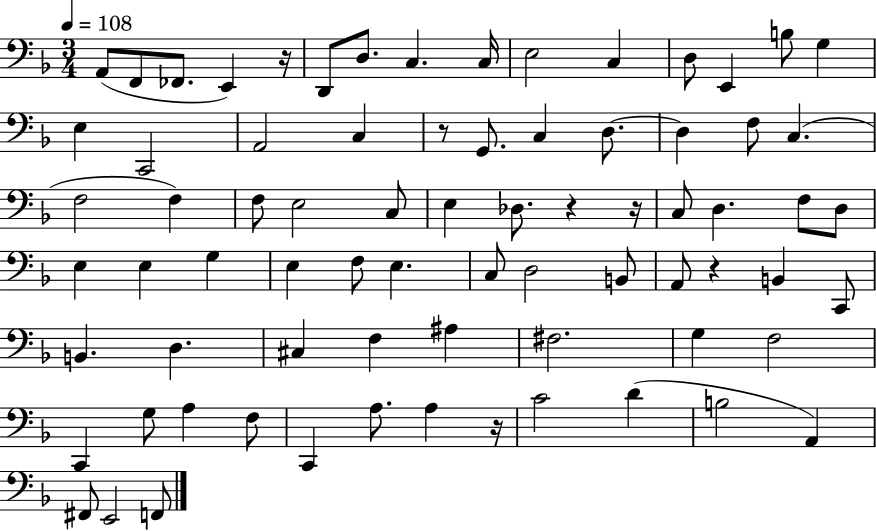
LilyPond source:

{
  \clef bass
  \numericTimeSignature
  \time 3/4
  \key f \major
  \tempo 4 = 108
  a,8( f,8 fes,8. e,4) r16 | d,8 d8. c4. c16 | e2 c4 | d8 e,4 b8 g4 | \break e4 c,2 | a,2 c4 | r8 g,8. c4 d8.~ | d4 f8 c4.( | \break f2 f4) | f8 e2 c8 | e4 des8. r4 r16 | c8 d4. f8 d8 | \break e4 e4 g4 | e4 f8 e4. | c8 d2 b,8 | a,8 r4 b,4 c,8 | \break b,4. d4. | cis4 f4 ais4 | fis2. | g4 f2 | \break c,4 g8 a4 f8 | c,4 a8. a4 r16 | c'2 d'4( | b2 a,4) | \break fis,8 e,2 f,8 | \bar "|."
}